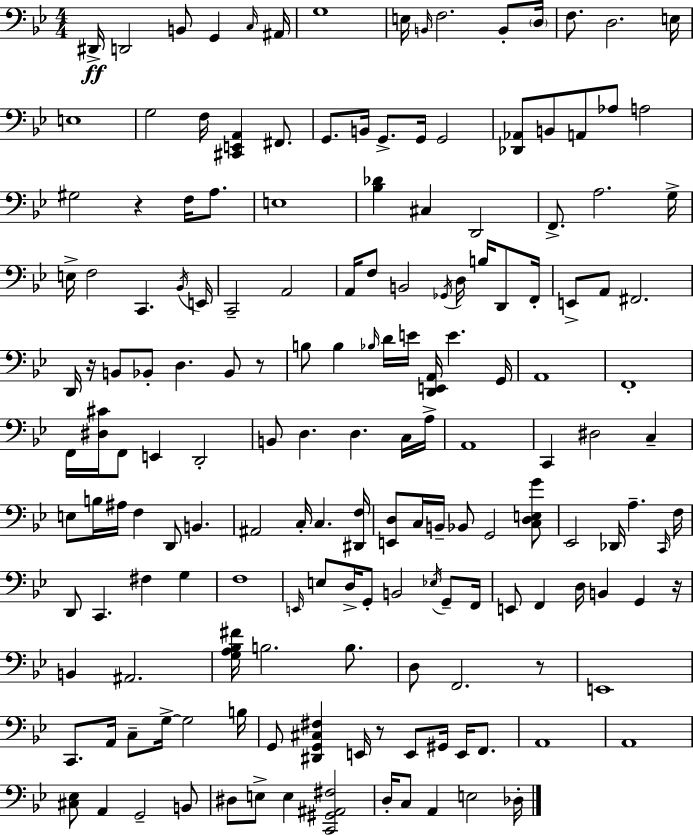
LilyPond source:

{
  \clef bass
  \numericTimeSignature
  \time 4/4
  \key g \minor
  dis,16->\ff d,2 b,8 g,4 \grace { c16 } ais,16 | g1 | e16 \grace { b,16 } f2. b,8-. \parenthesize d16 | f8. d2. e16 | \break e1 | g2 f16 <cis, e, a,>4 fis,8. | g,8. b,16 g,8.-> g,16 g,2 | <des, aes,>8 b,8 a,8 aes8 a2 | \break gis2 r4 f16 a8. | e1 | <bes des'>4 cis4 d,2 | f,8.-> a2. g16-> | \break e16-> f2 c,4. \acciaccatura { bes,16 } e,16 | c,2-- a,2 | a,16 f8 b,2 \acciaccatura { ges,16 } d16 b16 d,8 f,16-. | e,8-> a,8 fis,2. | \break d,16 r16 b,8 bes,8-. d4. bes,8 r8 | b8 b4 \grace { bes16 } d'16 e'16 <d, e, a,>16 e'4. g,16 | a,1 | f,1-. | \break f,16 <dis cis'>16 f,8 e,4 d,2-. | b,8 d4. d4. c16 a16-> | a,1 | c,4 dis2 c4-- | \break e8 b16 ais16 f4 d,8 b,4. | ais,2 c16-. c4. <dis, f>16 | <e, d>8 c16 b,16-- bes,8 g,2 <c d e g'>8 | ees,2 des,16 a4.-- \grace { c,16 } f16 | \break d,8 c,4. fis4 g4 | f1 | \grace { e,16 } e8 d16-> g,8-. b,2 \acciaccatura { ees16 } g,8-- f,16 | e,8 f,4 d16 b,4 g,4 r16 | \break b,4 ais,2. | <g a bes fis'>16 b2. b8. | d8 f,2. r8 | e,1 | \break c,8. a,16 c8-- g16->~ g2 b16 | g,8 <dis, g, cis fis>4 e,16 r8 e,8 gis,16 e,16 f,8. | a,1 | a,1 | \break <cis ees>8 a,4 g,2-- b,8 | dis8 e8-> e4 <c, gis, ais, fis>2 | d16-. c8 a,4 e2 des16-. | \bar "|."
}